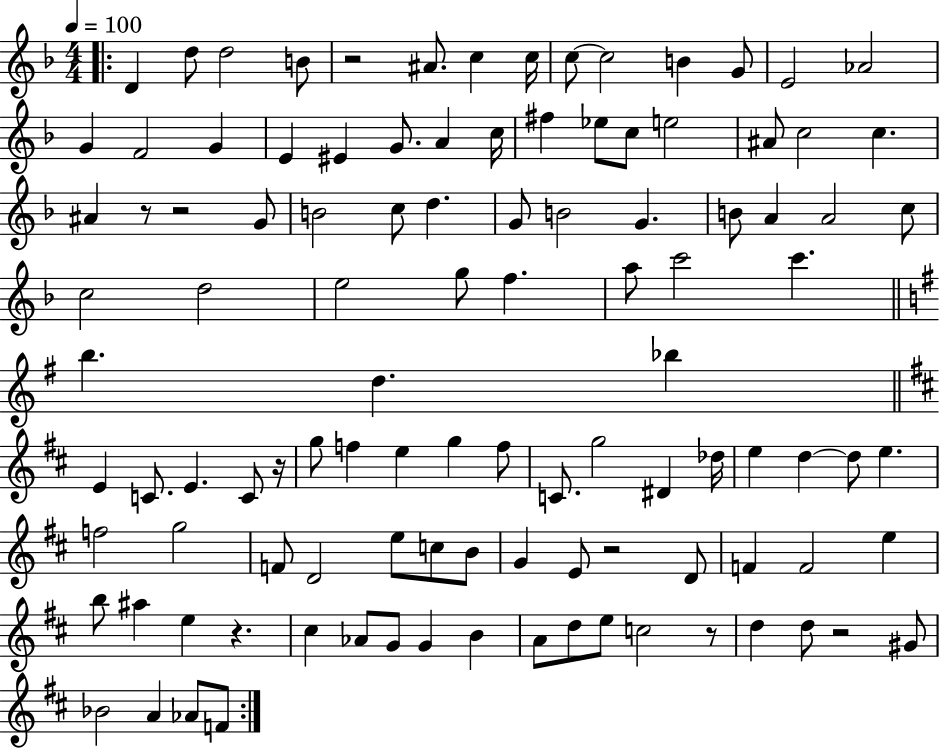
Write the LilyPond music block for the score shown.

{
  \clef treble
  \numericTimeSignature
  \time 4/4
  \key f \major
  \tempo 4 = 100
  \repeat volta 2 { \bar ".|:" d'4 d''8 d''2 b'8 | r2 ais'8. c''4 c''16 | c''8~ c''2 b'4 g'8 | e'2 aes'2 | \break g'4 f'2 g'4 | e'4 eis'4 g'8. a'4 c''16 | fis''4 ees''8 c''8 e''2 | ais'8 c''2 c''4. | \break ais'4 r8 r2 g'8 | b'2 c''8 d''4. | g'8 b'2 g'4. | b'8 a'4 a'2 c''8 | \break c''2 d''2 | e''2 g''8 f''4. | a''8 c'''2 c'''4. | \bar "||" \break \key e \minor b''4. d''4. bes''4 | \bar "||" \break \key b \minor e'4 c'8. e'4. c'8 r16 | g''8 f''4 e''4 g''4 f''8 | c'8. g''2 dis'4 des''16 | e''4 d''4~ d''8 e''4. | \break f''2 g''2 | f'8 d'2 e''8 c''8 b'8 | g'4 e'8 r2 d'8 | f'4 f'2 e''4 | \break b''8 ais''4 e''4 r4. | cis''4 aes'8 g'8 g'4 b'4 | a'8 d''8 e''8 c''2 r8 | d''4 d''8 r2 gis'8 | \break bes'2 a'4 aes'8 f'8 | }
}